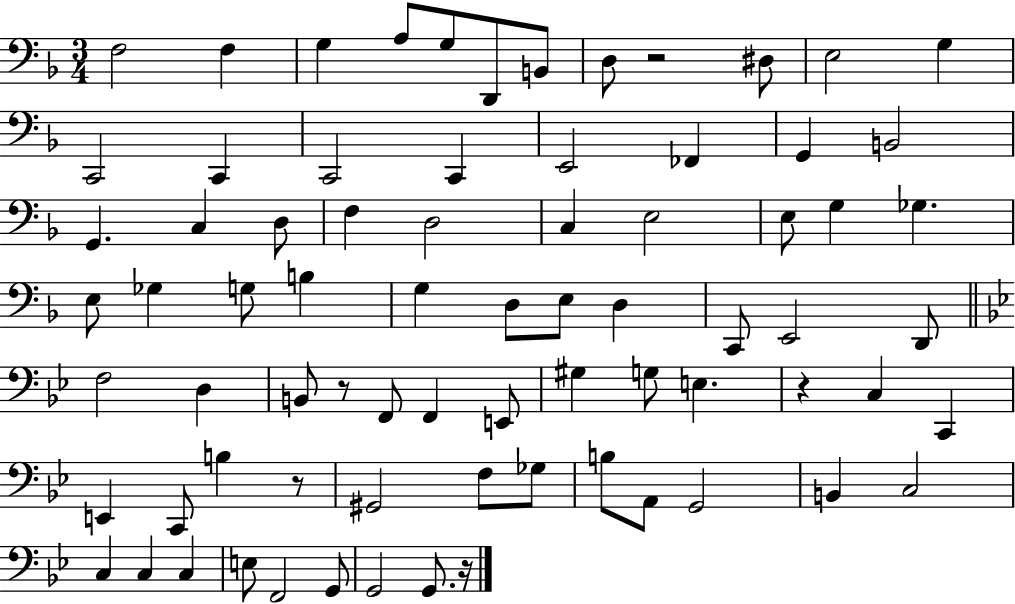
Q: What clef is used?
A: bass